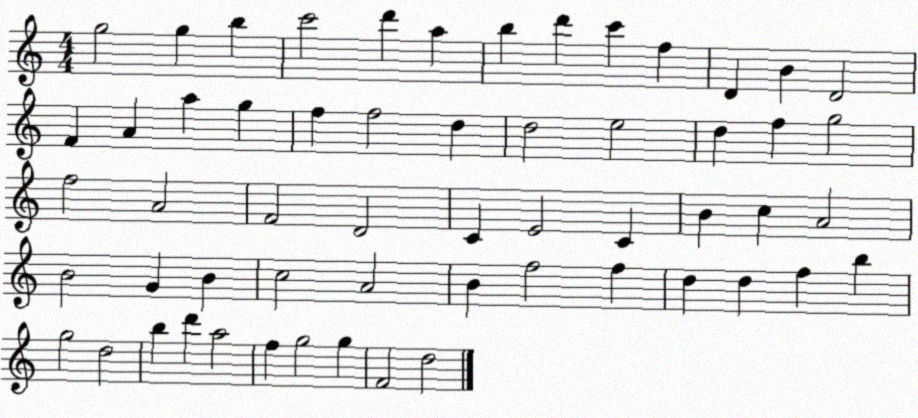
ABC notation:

X:1
T:
M:4/4
L:1/8
K:C
g4 g2 b2 | c'4 d'2 a2 | b2 d'2 c'2 f2 | D2 B2 D4 |
F2 A2 a2 g2 | f2 f4 d2 | d4 e4 | d2 f2 g4 |
f4 A4 | F4 D4 | C2 E4 C2 | B2 c2 A4 |
B4 G2 B2 | c4 A4 | B2 f4 f2 | d2 d2 f2 b2 |
g4 d4 | b2 d'2 a4 | f2 g4 g2 | F4 d4 |]